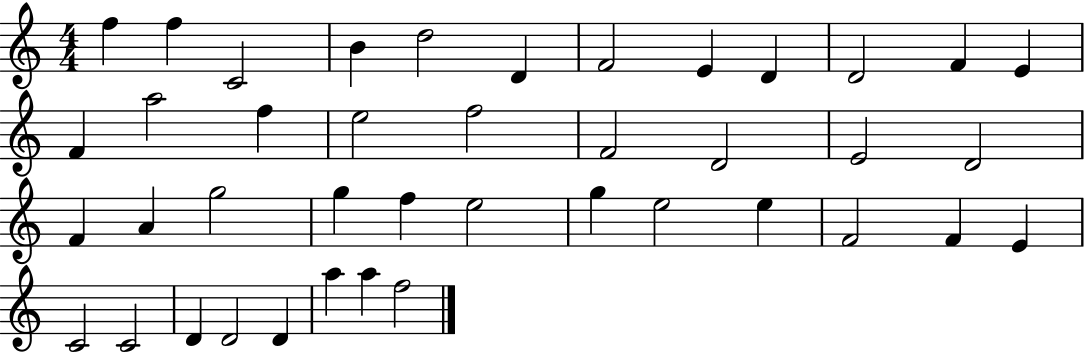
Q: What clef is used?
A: treble